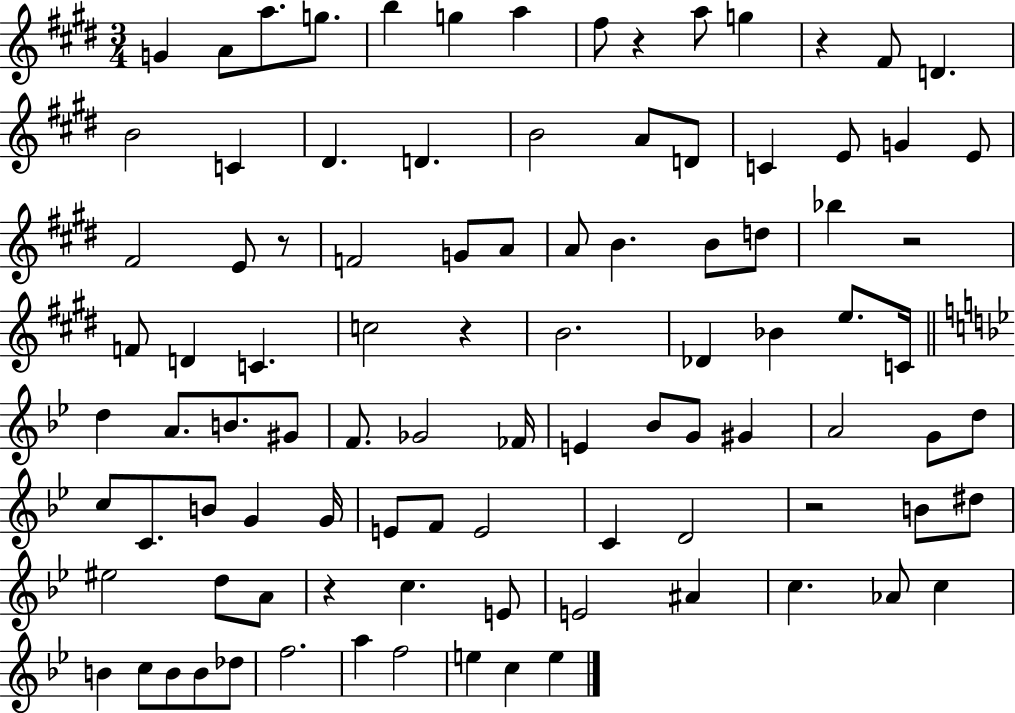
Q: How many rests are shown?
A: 7